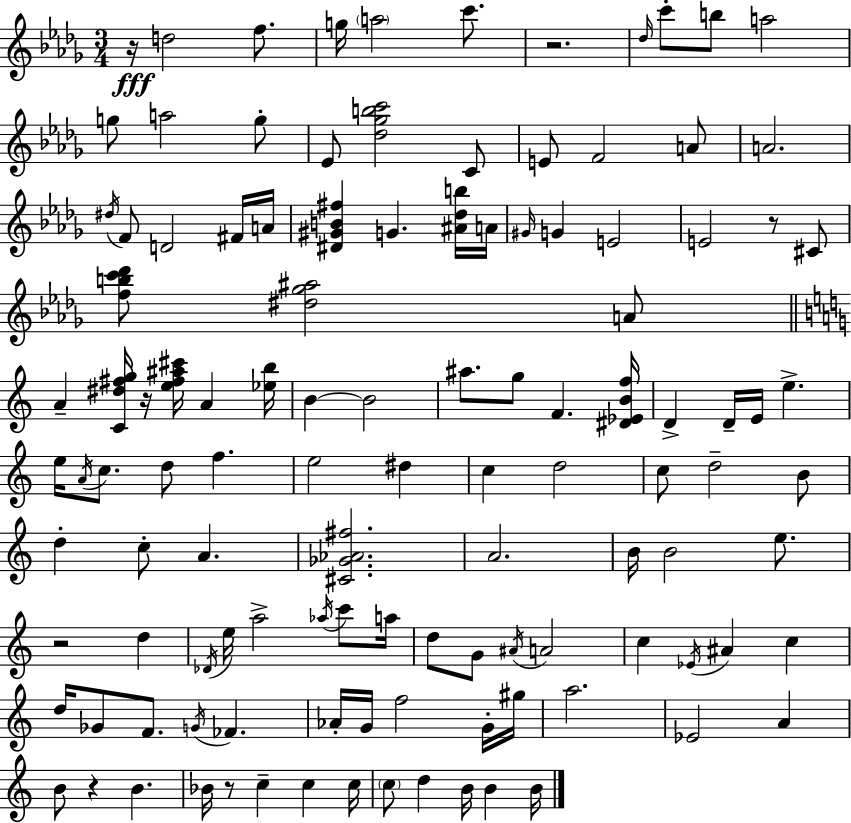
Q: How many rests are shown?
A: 7